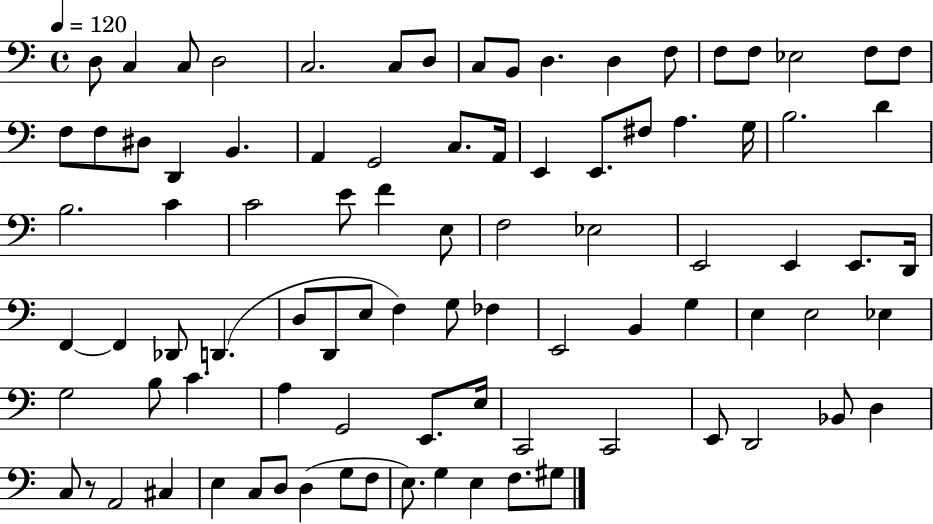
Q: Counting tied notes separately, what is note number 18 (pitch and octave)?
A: F3